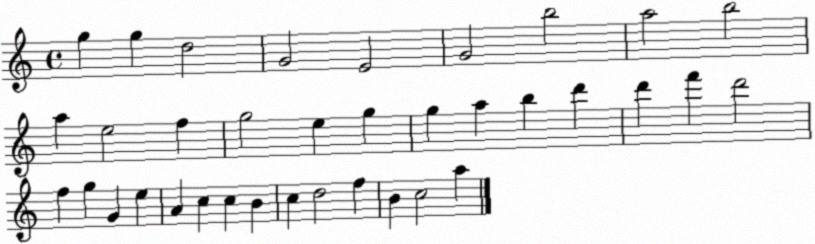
X:1
T:
M:C
L:1/8
K:C
g2 g2 d4 | G4 E4 | G4 b4 | a4 b4 |
a2 e4 f2 | g4 e2 g2 | g2 a2 b2 d'2 | d'2 f'2 d'4 |
f2 g2 G2 e2 | A2 c2 c2 B2 | c2 d4 f2 | B2 c4 a2 |]